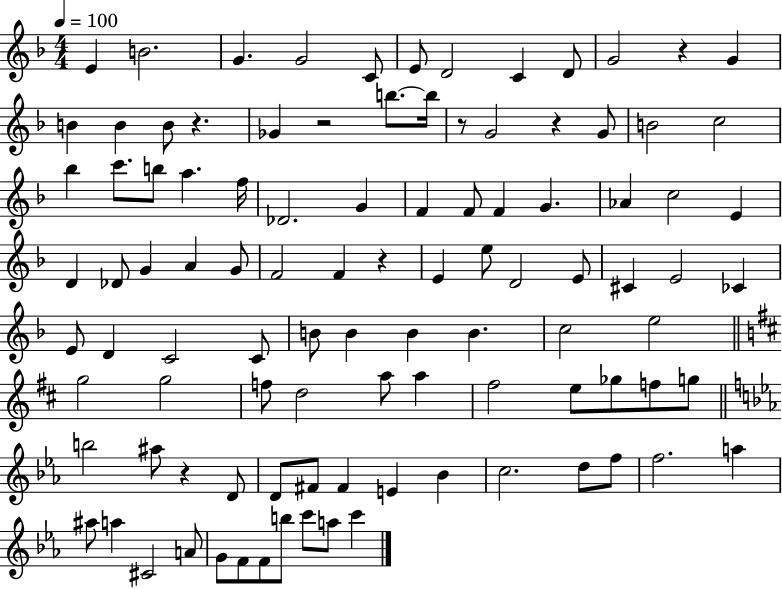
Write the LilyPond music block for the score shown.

{
  \clef treble
  \numericTimeSignature
  \time 4/4
  \key f \major
  \tempo 4 = 100
  e'4 b'2. | g'4. g'2 c'8 | e'8 d'2 c'4 d'8 | g'2 r4 g'4 | \break b'4 b'4 b'8 r4. | ges'4 r2 b''8.~ b''16 | r8 g'2 r4 g'8 | b'2 c''2 | \break bes''4 c'''8. b''8 a''4. f''16 | des'2. g'4 | f'4 f'8 f'4 g'4. | aes'4 c''2 e'4 | \break d'4 des'8 g'4 a'4 g'8 | f'2 f'4 r4 | e'4 e''8 d'2 e'8 | cis'4 e'2 ces'4 | \break e'8 d'4 c'2 c'8 | b'8 b'4 b'4 b'4. | c''2 e''2 | \bar "||" \break \key b \minor g''2 g''2 | f''8 d''2 a''8 a''4 | fis''2 e''8 ges''8 f''8 g''8 | \bar "||" \break \key c \minor b''2 ais''8 r4 d'8 | d'8 fis'8 fis'4 e'4 bes'4 | c''2. d''8 f''8 | f''2. a''4 | \break ais''8 a''4 cis'2 a'8 | g'8 f'8 f'8 b''8 c'''8 a''8 c'''4 | \bar "|."
}